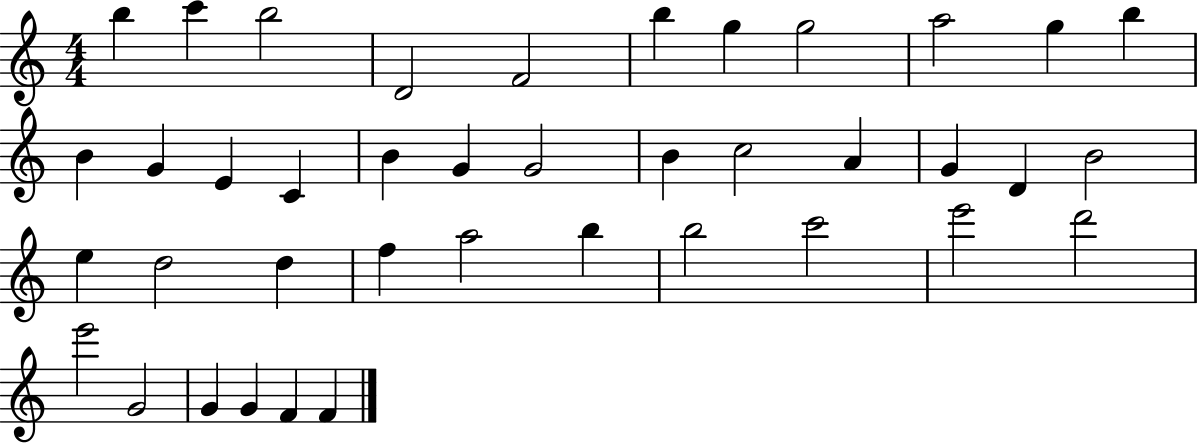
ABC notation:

X:1
T:
M:4/4
L:1/8
K:C
b2 c'2 b4 | D4 F4 | b2 g2 g4 | a4 g2 b2 |
B2 G2 E2 C2 | B2 G2 G4 | B2 c4 A2 | G2 D2 B4 |
e2 d4 d2 | f2 a4 b2 | b4 c'4 | e'4 d'4 |
e'4 G4 | G2 G2 F2 F2 |]